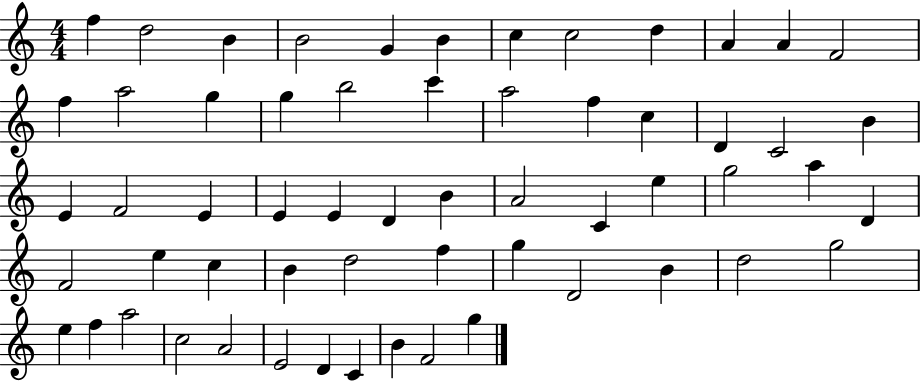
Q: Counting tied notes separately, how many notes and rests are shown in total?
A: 59